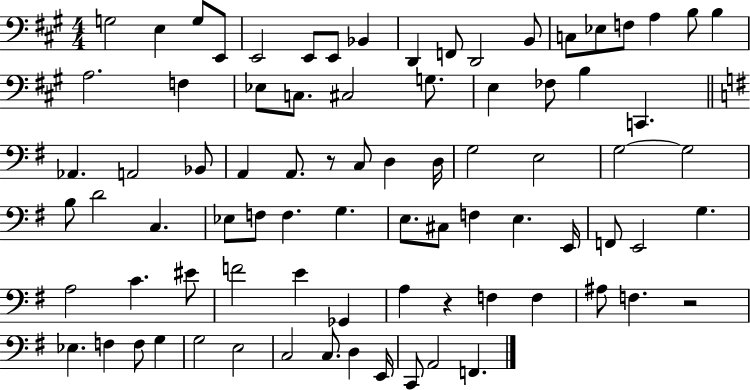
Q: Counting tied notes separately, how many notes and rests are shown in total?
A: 82